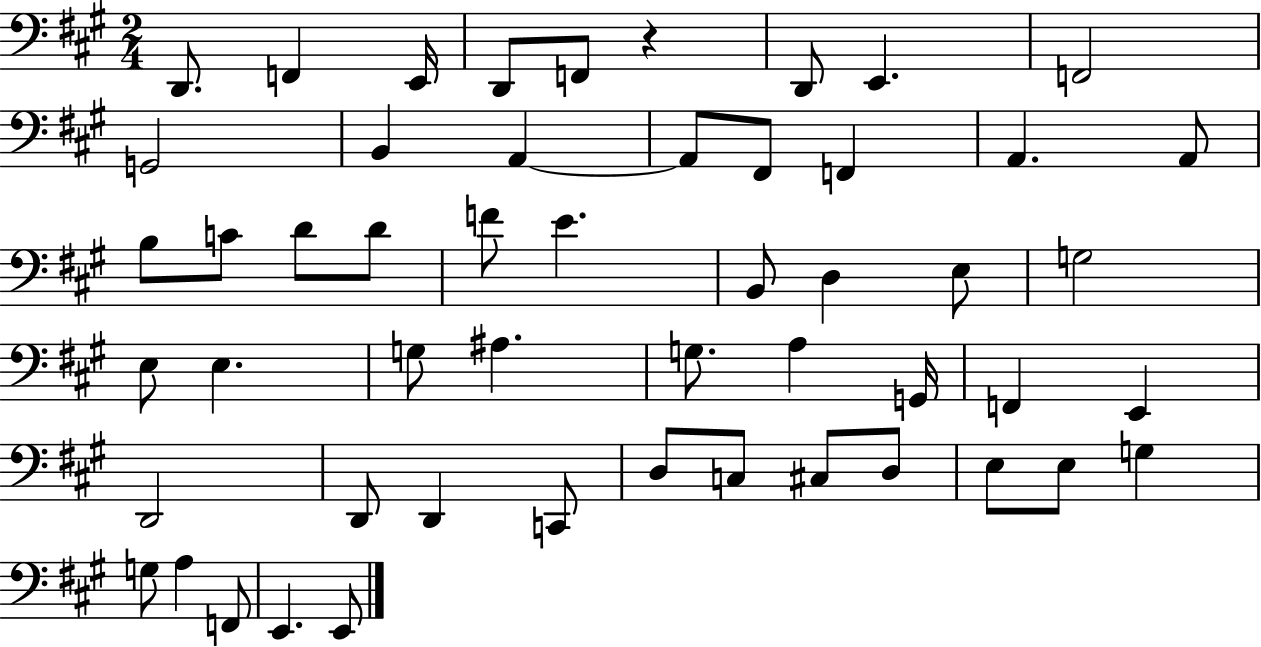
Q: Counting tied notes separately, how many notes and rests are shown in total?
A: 52